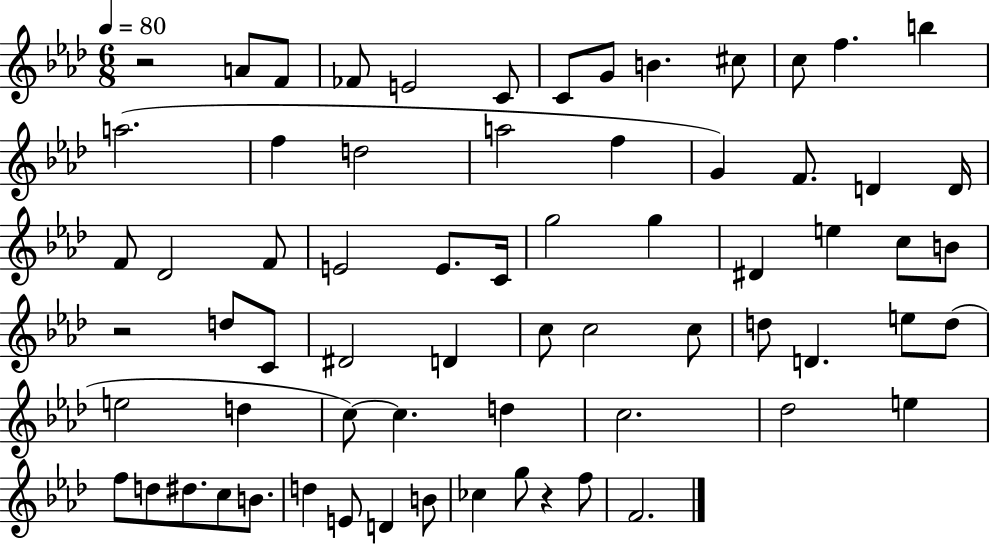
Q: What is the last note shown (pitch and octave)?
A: F4